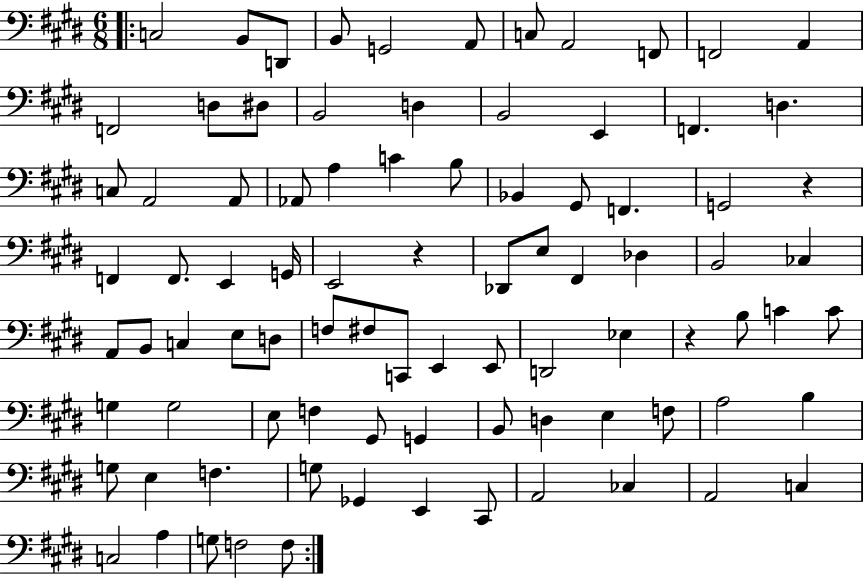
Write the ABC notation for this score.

X:1
T:
M:6/8
L:1/8
K:E clef=bass
|: =C,4 B,, =D,, | B,, =G,,4 A,, | =C, A,,4 =F,, | =F,,4 A,,2 |
=F,,4 =D, ^D, | B,,4 =D,2 | B,,4 E,,2 | =F,,3 =D,3 |
=C, A,,4 A,, | _A,, =A,2 =C2 B, | _B,,2 G,, =F,,3 | =G,,4 z2 |
=F,,2 =F,,3/2 E,,2 =G,,/2 | E,,4 z2 | _D,, E, F,,2 _D,2 | B,,4 _C,2 |
A,, B,, =C,2 E, =D, | =F, ^F, =C,, E,,2 E,, | =D,,4 _E,2 | z2 B, =C2 =C |
=G,2 =G,4 | E, =F,2 G,, =G,,2 | B,, =D,2 E,2 =F, | A,4 B,2 |
=G, E,2 =F,3 | =G, _G,,2 E,,2 C,, | A,,4 _C,2 | A,,4 =C,2 |
=C,4 A,2 | =G, =F,4 =F, :|